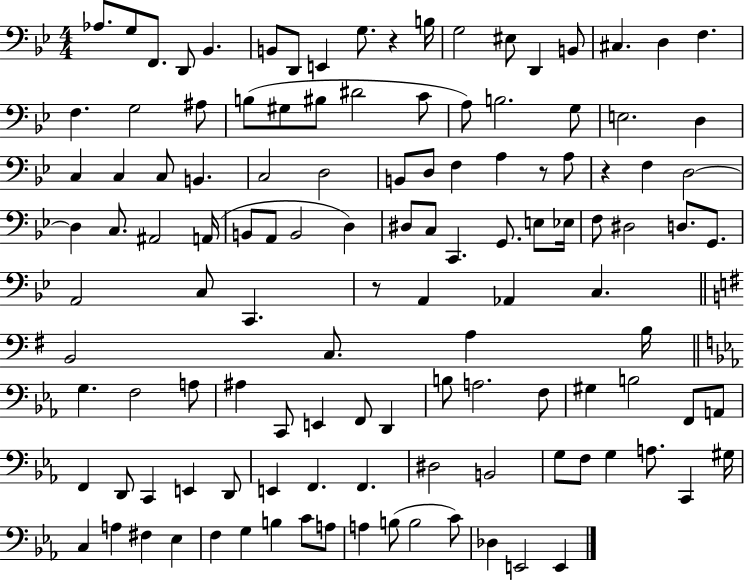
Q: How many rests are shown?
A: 4